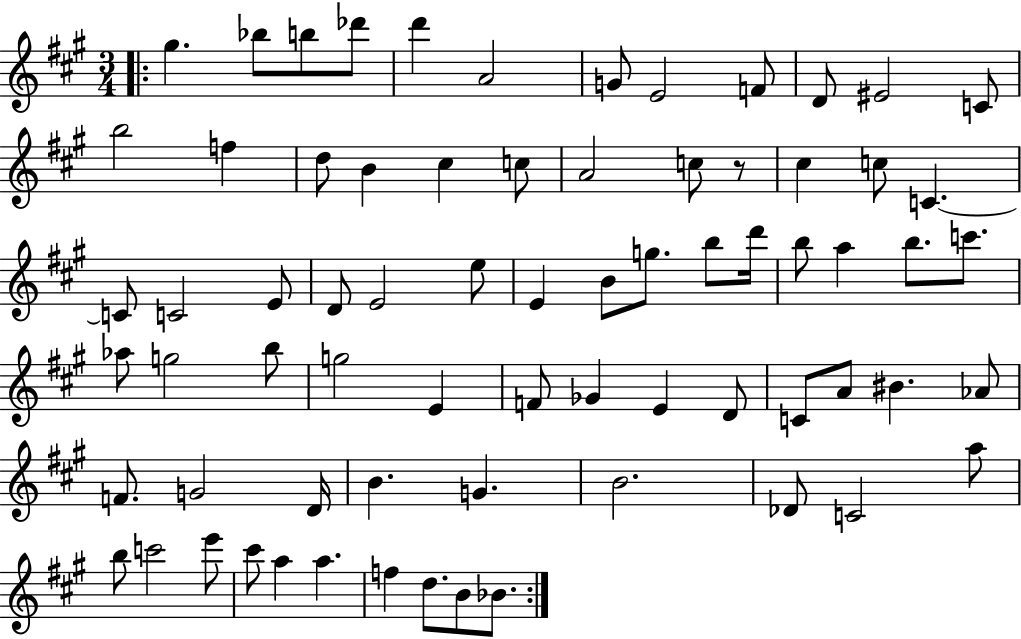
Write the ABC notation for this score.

X:1
T:
M:3/4
L:1/8
K:A
|: g3 _b =b _d' | d'2 A4 | =G E4 =F | D ^E4 =C |
b4 =f2 | d B2 c2 =c | A4 =c z | c2 =c =C3- |
=C =C4 E | D E4 e | E2 B =g3/2 b d'/2 | b a2 b3/2 =c'3/2 |
_a =g4 b | =g4 E2 | =F _G2 E2 D | =C A ^B3 _A |
=F3/2 =G4 D/2 | B3 =G3 | B6 | _D =C4 a |
b =c'4 e' | c' a2 a3 | =f2 d3/2 B _B3/2 :|